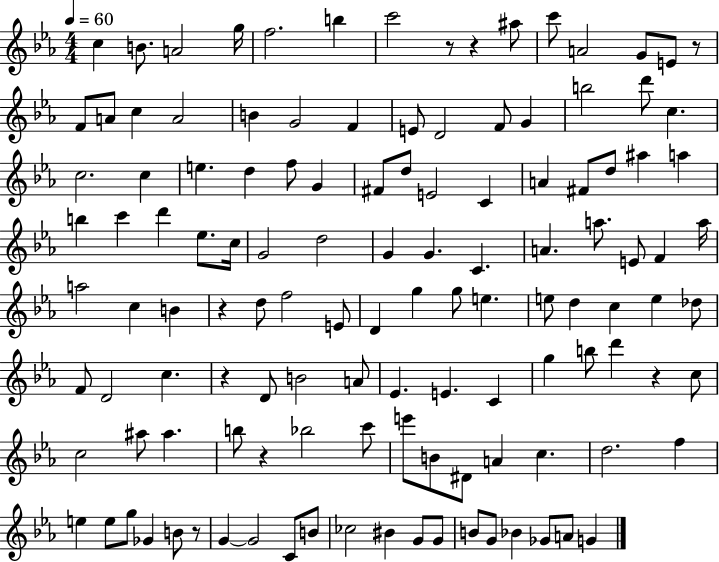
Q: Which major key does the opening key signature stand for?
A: Eb major